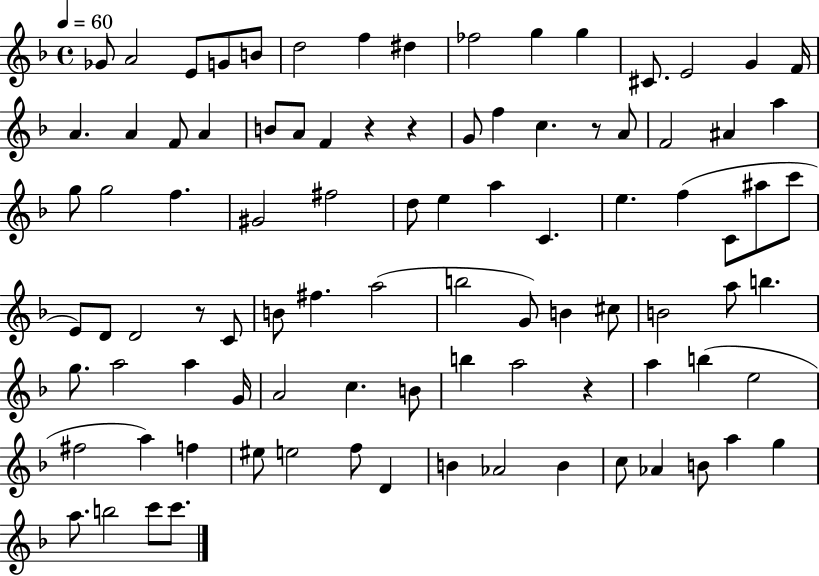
{
  \clef treble
  \time 4/4
  \defaultTimeSignature
  \key f \major
  \tempo 4 = 60
  ges'8 a'2 e'8 g'8 b'8 | d''2 f''4 dis''4 | fes''2 g''4 g''4 | cis'8. e'2 g'4 f'16 | \break a'4. a'4 f'8 a'4 | b'8 a'8 f'4 r4 r4 | g'8 f''4 c''4. r8 a'8 | f'2 ais'4 a''4 | \break g''8 g''2 f''4. | gis'2 fis''2 | d''8 e''4 a''4 c'4. | e''4. f''4( c'8 ais''8 c'''8 | \break e'8) d'8 d'2 r8 c'8 | b'8 fis''4. a''2( | b''2 g'8) b'4 cis''8 | b'2 a''8 b''4. | \break g''8. a''2 a''4 g'16 | a'2 c''4. b'8 | b''4 a''2 r4 | a''4 b''4( e''2 | \break fis''2 a''4) f''4 | eis''8 e''2 f''8 d'4 | b'4 aes'2 b'4 | c''8 aes'4 b'8 a''4 g''4 | \break a''8. b''2 c'''8 c'''8. | \bar "|."
}